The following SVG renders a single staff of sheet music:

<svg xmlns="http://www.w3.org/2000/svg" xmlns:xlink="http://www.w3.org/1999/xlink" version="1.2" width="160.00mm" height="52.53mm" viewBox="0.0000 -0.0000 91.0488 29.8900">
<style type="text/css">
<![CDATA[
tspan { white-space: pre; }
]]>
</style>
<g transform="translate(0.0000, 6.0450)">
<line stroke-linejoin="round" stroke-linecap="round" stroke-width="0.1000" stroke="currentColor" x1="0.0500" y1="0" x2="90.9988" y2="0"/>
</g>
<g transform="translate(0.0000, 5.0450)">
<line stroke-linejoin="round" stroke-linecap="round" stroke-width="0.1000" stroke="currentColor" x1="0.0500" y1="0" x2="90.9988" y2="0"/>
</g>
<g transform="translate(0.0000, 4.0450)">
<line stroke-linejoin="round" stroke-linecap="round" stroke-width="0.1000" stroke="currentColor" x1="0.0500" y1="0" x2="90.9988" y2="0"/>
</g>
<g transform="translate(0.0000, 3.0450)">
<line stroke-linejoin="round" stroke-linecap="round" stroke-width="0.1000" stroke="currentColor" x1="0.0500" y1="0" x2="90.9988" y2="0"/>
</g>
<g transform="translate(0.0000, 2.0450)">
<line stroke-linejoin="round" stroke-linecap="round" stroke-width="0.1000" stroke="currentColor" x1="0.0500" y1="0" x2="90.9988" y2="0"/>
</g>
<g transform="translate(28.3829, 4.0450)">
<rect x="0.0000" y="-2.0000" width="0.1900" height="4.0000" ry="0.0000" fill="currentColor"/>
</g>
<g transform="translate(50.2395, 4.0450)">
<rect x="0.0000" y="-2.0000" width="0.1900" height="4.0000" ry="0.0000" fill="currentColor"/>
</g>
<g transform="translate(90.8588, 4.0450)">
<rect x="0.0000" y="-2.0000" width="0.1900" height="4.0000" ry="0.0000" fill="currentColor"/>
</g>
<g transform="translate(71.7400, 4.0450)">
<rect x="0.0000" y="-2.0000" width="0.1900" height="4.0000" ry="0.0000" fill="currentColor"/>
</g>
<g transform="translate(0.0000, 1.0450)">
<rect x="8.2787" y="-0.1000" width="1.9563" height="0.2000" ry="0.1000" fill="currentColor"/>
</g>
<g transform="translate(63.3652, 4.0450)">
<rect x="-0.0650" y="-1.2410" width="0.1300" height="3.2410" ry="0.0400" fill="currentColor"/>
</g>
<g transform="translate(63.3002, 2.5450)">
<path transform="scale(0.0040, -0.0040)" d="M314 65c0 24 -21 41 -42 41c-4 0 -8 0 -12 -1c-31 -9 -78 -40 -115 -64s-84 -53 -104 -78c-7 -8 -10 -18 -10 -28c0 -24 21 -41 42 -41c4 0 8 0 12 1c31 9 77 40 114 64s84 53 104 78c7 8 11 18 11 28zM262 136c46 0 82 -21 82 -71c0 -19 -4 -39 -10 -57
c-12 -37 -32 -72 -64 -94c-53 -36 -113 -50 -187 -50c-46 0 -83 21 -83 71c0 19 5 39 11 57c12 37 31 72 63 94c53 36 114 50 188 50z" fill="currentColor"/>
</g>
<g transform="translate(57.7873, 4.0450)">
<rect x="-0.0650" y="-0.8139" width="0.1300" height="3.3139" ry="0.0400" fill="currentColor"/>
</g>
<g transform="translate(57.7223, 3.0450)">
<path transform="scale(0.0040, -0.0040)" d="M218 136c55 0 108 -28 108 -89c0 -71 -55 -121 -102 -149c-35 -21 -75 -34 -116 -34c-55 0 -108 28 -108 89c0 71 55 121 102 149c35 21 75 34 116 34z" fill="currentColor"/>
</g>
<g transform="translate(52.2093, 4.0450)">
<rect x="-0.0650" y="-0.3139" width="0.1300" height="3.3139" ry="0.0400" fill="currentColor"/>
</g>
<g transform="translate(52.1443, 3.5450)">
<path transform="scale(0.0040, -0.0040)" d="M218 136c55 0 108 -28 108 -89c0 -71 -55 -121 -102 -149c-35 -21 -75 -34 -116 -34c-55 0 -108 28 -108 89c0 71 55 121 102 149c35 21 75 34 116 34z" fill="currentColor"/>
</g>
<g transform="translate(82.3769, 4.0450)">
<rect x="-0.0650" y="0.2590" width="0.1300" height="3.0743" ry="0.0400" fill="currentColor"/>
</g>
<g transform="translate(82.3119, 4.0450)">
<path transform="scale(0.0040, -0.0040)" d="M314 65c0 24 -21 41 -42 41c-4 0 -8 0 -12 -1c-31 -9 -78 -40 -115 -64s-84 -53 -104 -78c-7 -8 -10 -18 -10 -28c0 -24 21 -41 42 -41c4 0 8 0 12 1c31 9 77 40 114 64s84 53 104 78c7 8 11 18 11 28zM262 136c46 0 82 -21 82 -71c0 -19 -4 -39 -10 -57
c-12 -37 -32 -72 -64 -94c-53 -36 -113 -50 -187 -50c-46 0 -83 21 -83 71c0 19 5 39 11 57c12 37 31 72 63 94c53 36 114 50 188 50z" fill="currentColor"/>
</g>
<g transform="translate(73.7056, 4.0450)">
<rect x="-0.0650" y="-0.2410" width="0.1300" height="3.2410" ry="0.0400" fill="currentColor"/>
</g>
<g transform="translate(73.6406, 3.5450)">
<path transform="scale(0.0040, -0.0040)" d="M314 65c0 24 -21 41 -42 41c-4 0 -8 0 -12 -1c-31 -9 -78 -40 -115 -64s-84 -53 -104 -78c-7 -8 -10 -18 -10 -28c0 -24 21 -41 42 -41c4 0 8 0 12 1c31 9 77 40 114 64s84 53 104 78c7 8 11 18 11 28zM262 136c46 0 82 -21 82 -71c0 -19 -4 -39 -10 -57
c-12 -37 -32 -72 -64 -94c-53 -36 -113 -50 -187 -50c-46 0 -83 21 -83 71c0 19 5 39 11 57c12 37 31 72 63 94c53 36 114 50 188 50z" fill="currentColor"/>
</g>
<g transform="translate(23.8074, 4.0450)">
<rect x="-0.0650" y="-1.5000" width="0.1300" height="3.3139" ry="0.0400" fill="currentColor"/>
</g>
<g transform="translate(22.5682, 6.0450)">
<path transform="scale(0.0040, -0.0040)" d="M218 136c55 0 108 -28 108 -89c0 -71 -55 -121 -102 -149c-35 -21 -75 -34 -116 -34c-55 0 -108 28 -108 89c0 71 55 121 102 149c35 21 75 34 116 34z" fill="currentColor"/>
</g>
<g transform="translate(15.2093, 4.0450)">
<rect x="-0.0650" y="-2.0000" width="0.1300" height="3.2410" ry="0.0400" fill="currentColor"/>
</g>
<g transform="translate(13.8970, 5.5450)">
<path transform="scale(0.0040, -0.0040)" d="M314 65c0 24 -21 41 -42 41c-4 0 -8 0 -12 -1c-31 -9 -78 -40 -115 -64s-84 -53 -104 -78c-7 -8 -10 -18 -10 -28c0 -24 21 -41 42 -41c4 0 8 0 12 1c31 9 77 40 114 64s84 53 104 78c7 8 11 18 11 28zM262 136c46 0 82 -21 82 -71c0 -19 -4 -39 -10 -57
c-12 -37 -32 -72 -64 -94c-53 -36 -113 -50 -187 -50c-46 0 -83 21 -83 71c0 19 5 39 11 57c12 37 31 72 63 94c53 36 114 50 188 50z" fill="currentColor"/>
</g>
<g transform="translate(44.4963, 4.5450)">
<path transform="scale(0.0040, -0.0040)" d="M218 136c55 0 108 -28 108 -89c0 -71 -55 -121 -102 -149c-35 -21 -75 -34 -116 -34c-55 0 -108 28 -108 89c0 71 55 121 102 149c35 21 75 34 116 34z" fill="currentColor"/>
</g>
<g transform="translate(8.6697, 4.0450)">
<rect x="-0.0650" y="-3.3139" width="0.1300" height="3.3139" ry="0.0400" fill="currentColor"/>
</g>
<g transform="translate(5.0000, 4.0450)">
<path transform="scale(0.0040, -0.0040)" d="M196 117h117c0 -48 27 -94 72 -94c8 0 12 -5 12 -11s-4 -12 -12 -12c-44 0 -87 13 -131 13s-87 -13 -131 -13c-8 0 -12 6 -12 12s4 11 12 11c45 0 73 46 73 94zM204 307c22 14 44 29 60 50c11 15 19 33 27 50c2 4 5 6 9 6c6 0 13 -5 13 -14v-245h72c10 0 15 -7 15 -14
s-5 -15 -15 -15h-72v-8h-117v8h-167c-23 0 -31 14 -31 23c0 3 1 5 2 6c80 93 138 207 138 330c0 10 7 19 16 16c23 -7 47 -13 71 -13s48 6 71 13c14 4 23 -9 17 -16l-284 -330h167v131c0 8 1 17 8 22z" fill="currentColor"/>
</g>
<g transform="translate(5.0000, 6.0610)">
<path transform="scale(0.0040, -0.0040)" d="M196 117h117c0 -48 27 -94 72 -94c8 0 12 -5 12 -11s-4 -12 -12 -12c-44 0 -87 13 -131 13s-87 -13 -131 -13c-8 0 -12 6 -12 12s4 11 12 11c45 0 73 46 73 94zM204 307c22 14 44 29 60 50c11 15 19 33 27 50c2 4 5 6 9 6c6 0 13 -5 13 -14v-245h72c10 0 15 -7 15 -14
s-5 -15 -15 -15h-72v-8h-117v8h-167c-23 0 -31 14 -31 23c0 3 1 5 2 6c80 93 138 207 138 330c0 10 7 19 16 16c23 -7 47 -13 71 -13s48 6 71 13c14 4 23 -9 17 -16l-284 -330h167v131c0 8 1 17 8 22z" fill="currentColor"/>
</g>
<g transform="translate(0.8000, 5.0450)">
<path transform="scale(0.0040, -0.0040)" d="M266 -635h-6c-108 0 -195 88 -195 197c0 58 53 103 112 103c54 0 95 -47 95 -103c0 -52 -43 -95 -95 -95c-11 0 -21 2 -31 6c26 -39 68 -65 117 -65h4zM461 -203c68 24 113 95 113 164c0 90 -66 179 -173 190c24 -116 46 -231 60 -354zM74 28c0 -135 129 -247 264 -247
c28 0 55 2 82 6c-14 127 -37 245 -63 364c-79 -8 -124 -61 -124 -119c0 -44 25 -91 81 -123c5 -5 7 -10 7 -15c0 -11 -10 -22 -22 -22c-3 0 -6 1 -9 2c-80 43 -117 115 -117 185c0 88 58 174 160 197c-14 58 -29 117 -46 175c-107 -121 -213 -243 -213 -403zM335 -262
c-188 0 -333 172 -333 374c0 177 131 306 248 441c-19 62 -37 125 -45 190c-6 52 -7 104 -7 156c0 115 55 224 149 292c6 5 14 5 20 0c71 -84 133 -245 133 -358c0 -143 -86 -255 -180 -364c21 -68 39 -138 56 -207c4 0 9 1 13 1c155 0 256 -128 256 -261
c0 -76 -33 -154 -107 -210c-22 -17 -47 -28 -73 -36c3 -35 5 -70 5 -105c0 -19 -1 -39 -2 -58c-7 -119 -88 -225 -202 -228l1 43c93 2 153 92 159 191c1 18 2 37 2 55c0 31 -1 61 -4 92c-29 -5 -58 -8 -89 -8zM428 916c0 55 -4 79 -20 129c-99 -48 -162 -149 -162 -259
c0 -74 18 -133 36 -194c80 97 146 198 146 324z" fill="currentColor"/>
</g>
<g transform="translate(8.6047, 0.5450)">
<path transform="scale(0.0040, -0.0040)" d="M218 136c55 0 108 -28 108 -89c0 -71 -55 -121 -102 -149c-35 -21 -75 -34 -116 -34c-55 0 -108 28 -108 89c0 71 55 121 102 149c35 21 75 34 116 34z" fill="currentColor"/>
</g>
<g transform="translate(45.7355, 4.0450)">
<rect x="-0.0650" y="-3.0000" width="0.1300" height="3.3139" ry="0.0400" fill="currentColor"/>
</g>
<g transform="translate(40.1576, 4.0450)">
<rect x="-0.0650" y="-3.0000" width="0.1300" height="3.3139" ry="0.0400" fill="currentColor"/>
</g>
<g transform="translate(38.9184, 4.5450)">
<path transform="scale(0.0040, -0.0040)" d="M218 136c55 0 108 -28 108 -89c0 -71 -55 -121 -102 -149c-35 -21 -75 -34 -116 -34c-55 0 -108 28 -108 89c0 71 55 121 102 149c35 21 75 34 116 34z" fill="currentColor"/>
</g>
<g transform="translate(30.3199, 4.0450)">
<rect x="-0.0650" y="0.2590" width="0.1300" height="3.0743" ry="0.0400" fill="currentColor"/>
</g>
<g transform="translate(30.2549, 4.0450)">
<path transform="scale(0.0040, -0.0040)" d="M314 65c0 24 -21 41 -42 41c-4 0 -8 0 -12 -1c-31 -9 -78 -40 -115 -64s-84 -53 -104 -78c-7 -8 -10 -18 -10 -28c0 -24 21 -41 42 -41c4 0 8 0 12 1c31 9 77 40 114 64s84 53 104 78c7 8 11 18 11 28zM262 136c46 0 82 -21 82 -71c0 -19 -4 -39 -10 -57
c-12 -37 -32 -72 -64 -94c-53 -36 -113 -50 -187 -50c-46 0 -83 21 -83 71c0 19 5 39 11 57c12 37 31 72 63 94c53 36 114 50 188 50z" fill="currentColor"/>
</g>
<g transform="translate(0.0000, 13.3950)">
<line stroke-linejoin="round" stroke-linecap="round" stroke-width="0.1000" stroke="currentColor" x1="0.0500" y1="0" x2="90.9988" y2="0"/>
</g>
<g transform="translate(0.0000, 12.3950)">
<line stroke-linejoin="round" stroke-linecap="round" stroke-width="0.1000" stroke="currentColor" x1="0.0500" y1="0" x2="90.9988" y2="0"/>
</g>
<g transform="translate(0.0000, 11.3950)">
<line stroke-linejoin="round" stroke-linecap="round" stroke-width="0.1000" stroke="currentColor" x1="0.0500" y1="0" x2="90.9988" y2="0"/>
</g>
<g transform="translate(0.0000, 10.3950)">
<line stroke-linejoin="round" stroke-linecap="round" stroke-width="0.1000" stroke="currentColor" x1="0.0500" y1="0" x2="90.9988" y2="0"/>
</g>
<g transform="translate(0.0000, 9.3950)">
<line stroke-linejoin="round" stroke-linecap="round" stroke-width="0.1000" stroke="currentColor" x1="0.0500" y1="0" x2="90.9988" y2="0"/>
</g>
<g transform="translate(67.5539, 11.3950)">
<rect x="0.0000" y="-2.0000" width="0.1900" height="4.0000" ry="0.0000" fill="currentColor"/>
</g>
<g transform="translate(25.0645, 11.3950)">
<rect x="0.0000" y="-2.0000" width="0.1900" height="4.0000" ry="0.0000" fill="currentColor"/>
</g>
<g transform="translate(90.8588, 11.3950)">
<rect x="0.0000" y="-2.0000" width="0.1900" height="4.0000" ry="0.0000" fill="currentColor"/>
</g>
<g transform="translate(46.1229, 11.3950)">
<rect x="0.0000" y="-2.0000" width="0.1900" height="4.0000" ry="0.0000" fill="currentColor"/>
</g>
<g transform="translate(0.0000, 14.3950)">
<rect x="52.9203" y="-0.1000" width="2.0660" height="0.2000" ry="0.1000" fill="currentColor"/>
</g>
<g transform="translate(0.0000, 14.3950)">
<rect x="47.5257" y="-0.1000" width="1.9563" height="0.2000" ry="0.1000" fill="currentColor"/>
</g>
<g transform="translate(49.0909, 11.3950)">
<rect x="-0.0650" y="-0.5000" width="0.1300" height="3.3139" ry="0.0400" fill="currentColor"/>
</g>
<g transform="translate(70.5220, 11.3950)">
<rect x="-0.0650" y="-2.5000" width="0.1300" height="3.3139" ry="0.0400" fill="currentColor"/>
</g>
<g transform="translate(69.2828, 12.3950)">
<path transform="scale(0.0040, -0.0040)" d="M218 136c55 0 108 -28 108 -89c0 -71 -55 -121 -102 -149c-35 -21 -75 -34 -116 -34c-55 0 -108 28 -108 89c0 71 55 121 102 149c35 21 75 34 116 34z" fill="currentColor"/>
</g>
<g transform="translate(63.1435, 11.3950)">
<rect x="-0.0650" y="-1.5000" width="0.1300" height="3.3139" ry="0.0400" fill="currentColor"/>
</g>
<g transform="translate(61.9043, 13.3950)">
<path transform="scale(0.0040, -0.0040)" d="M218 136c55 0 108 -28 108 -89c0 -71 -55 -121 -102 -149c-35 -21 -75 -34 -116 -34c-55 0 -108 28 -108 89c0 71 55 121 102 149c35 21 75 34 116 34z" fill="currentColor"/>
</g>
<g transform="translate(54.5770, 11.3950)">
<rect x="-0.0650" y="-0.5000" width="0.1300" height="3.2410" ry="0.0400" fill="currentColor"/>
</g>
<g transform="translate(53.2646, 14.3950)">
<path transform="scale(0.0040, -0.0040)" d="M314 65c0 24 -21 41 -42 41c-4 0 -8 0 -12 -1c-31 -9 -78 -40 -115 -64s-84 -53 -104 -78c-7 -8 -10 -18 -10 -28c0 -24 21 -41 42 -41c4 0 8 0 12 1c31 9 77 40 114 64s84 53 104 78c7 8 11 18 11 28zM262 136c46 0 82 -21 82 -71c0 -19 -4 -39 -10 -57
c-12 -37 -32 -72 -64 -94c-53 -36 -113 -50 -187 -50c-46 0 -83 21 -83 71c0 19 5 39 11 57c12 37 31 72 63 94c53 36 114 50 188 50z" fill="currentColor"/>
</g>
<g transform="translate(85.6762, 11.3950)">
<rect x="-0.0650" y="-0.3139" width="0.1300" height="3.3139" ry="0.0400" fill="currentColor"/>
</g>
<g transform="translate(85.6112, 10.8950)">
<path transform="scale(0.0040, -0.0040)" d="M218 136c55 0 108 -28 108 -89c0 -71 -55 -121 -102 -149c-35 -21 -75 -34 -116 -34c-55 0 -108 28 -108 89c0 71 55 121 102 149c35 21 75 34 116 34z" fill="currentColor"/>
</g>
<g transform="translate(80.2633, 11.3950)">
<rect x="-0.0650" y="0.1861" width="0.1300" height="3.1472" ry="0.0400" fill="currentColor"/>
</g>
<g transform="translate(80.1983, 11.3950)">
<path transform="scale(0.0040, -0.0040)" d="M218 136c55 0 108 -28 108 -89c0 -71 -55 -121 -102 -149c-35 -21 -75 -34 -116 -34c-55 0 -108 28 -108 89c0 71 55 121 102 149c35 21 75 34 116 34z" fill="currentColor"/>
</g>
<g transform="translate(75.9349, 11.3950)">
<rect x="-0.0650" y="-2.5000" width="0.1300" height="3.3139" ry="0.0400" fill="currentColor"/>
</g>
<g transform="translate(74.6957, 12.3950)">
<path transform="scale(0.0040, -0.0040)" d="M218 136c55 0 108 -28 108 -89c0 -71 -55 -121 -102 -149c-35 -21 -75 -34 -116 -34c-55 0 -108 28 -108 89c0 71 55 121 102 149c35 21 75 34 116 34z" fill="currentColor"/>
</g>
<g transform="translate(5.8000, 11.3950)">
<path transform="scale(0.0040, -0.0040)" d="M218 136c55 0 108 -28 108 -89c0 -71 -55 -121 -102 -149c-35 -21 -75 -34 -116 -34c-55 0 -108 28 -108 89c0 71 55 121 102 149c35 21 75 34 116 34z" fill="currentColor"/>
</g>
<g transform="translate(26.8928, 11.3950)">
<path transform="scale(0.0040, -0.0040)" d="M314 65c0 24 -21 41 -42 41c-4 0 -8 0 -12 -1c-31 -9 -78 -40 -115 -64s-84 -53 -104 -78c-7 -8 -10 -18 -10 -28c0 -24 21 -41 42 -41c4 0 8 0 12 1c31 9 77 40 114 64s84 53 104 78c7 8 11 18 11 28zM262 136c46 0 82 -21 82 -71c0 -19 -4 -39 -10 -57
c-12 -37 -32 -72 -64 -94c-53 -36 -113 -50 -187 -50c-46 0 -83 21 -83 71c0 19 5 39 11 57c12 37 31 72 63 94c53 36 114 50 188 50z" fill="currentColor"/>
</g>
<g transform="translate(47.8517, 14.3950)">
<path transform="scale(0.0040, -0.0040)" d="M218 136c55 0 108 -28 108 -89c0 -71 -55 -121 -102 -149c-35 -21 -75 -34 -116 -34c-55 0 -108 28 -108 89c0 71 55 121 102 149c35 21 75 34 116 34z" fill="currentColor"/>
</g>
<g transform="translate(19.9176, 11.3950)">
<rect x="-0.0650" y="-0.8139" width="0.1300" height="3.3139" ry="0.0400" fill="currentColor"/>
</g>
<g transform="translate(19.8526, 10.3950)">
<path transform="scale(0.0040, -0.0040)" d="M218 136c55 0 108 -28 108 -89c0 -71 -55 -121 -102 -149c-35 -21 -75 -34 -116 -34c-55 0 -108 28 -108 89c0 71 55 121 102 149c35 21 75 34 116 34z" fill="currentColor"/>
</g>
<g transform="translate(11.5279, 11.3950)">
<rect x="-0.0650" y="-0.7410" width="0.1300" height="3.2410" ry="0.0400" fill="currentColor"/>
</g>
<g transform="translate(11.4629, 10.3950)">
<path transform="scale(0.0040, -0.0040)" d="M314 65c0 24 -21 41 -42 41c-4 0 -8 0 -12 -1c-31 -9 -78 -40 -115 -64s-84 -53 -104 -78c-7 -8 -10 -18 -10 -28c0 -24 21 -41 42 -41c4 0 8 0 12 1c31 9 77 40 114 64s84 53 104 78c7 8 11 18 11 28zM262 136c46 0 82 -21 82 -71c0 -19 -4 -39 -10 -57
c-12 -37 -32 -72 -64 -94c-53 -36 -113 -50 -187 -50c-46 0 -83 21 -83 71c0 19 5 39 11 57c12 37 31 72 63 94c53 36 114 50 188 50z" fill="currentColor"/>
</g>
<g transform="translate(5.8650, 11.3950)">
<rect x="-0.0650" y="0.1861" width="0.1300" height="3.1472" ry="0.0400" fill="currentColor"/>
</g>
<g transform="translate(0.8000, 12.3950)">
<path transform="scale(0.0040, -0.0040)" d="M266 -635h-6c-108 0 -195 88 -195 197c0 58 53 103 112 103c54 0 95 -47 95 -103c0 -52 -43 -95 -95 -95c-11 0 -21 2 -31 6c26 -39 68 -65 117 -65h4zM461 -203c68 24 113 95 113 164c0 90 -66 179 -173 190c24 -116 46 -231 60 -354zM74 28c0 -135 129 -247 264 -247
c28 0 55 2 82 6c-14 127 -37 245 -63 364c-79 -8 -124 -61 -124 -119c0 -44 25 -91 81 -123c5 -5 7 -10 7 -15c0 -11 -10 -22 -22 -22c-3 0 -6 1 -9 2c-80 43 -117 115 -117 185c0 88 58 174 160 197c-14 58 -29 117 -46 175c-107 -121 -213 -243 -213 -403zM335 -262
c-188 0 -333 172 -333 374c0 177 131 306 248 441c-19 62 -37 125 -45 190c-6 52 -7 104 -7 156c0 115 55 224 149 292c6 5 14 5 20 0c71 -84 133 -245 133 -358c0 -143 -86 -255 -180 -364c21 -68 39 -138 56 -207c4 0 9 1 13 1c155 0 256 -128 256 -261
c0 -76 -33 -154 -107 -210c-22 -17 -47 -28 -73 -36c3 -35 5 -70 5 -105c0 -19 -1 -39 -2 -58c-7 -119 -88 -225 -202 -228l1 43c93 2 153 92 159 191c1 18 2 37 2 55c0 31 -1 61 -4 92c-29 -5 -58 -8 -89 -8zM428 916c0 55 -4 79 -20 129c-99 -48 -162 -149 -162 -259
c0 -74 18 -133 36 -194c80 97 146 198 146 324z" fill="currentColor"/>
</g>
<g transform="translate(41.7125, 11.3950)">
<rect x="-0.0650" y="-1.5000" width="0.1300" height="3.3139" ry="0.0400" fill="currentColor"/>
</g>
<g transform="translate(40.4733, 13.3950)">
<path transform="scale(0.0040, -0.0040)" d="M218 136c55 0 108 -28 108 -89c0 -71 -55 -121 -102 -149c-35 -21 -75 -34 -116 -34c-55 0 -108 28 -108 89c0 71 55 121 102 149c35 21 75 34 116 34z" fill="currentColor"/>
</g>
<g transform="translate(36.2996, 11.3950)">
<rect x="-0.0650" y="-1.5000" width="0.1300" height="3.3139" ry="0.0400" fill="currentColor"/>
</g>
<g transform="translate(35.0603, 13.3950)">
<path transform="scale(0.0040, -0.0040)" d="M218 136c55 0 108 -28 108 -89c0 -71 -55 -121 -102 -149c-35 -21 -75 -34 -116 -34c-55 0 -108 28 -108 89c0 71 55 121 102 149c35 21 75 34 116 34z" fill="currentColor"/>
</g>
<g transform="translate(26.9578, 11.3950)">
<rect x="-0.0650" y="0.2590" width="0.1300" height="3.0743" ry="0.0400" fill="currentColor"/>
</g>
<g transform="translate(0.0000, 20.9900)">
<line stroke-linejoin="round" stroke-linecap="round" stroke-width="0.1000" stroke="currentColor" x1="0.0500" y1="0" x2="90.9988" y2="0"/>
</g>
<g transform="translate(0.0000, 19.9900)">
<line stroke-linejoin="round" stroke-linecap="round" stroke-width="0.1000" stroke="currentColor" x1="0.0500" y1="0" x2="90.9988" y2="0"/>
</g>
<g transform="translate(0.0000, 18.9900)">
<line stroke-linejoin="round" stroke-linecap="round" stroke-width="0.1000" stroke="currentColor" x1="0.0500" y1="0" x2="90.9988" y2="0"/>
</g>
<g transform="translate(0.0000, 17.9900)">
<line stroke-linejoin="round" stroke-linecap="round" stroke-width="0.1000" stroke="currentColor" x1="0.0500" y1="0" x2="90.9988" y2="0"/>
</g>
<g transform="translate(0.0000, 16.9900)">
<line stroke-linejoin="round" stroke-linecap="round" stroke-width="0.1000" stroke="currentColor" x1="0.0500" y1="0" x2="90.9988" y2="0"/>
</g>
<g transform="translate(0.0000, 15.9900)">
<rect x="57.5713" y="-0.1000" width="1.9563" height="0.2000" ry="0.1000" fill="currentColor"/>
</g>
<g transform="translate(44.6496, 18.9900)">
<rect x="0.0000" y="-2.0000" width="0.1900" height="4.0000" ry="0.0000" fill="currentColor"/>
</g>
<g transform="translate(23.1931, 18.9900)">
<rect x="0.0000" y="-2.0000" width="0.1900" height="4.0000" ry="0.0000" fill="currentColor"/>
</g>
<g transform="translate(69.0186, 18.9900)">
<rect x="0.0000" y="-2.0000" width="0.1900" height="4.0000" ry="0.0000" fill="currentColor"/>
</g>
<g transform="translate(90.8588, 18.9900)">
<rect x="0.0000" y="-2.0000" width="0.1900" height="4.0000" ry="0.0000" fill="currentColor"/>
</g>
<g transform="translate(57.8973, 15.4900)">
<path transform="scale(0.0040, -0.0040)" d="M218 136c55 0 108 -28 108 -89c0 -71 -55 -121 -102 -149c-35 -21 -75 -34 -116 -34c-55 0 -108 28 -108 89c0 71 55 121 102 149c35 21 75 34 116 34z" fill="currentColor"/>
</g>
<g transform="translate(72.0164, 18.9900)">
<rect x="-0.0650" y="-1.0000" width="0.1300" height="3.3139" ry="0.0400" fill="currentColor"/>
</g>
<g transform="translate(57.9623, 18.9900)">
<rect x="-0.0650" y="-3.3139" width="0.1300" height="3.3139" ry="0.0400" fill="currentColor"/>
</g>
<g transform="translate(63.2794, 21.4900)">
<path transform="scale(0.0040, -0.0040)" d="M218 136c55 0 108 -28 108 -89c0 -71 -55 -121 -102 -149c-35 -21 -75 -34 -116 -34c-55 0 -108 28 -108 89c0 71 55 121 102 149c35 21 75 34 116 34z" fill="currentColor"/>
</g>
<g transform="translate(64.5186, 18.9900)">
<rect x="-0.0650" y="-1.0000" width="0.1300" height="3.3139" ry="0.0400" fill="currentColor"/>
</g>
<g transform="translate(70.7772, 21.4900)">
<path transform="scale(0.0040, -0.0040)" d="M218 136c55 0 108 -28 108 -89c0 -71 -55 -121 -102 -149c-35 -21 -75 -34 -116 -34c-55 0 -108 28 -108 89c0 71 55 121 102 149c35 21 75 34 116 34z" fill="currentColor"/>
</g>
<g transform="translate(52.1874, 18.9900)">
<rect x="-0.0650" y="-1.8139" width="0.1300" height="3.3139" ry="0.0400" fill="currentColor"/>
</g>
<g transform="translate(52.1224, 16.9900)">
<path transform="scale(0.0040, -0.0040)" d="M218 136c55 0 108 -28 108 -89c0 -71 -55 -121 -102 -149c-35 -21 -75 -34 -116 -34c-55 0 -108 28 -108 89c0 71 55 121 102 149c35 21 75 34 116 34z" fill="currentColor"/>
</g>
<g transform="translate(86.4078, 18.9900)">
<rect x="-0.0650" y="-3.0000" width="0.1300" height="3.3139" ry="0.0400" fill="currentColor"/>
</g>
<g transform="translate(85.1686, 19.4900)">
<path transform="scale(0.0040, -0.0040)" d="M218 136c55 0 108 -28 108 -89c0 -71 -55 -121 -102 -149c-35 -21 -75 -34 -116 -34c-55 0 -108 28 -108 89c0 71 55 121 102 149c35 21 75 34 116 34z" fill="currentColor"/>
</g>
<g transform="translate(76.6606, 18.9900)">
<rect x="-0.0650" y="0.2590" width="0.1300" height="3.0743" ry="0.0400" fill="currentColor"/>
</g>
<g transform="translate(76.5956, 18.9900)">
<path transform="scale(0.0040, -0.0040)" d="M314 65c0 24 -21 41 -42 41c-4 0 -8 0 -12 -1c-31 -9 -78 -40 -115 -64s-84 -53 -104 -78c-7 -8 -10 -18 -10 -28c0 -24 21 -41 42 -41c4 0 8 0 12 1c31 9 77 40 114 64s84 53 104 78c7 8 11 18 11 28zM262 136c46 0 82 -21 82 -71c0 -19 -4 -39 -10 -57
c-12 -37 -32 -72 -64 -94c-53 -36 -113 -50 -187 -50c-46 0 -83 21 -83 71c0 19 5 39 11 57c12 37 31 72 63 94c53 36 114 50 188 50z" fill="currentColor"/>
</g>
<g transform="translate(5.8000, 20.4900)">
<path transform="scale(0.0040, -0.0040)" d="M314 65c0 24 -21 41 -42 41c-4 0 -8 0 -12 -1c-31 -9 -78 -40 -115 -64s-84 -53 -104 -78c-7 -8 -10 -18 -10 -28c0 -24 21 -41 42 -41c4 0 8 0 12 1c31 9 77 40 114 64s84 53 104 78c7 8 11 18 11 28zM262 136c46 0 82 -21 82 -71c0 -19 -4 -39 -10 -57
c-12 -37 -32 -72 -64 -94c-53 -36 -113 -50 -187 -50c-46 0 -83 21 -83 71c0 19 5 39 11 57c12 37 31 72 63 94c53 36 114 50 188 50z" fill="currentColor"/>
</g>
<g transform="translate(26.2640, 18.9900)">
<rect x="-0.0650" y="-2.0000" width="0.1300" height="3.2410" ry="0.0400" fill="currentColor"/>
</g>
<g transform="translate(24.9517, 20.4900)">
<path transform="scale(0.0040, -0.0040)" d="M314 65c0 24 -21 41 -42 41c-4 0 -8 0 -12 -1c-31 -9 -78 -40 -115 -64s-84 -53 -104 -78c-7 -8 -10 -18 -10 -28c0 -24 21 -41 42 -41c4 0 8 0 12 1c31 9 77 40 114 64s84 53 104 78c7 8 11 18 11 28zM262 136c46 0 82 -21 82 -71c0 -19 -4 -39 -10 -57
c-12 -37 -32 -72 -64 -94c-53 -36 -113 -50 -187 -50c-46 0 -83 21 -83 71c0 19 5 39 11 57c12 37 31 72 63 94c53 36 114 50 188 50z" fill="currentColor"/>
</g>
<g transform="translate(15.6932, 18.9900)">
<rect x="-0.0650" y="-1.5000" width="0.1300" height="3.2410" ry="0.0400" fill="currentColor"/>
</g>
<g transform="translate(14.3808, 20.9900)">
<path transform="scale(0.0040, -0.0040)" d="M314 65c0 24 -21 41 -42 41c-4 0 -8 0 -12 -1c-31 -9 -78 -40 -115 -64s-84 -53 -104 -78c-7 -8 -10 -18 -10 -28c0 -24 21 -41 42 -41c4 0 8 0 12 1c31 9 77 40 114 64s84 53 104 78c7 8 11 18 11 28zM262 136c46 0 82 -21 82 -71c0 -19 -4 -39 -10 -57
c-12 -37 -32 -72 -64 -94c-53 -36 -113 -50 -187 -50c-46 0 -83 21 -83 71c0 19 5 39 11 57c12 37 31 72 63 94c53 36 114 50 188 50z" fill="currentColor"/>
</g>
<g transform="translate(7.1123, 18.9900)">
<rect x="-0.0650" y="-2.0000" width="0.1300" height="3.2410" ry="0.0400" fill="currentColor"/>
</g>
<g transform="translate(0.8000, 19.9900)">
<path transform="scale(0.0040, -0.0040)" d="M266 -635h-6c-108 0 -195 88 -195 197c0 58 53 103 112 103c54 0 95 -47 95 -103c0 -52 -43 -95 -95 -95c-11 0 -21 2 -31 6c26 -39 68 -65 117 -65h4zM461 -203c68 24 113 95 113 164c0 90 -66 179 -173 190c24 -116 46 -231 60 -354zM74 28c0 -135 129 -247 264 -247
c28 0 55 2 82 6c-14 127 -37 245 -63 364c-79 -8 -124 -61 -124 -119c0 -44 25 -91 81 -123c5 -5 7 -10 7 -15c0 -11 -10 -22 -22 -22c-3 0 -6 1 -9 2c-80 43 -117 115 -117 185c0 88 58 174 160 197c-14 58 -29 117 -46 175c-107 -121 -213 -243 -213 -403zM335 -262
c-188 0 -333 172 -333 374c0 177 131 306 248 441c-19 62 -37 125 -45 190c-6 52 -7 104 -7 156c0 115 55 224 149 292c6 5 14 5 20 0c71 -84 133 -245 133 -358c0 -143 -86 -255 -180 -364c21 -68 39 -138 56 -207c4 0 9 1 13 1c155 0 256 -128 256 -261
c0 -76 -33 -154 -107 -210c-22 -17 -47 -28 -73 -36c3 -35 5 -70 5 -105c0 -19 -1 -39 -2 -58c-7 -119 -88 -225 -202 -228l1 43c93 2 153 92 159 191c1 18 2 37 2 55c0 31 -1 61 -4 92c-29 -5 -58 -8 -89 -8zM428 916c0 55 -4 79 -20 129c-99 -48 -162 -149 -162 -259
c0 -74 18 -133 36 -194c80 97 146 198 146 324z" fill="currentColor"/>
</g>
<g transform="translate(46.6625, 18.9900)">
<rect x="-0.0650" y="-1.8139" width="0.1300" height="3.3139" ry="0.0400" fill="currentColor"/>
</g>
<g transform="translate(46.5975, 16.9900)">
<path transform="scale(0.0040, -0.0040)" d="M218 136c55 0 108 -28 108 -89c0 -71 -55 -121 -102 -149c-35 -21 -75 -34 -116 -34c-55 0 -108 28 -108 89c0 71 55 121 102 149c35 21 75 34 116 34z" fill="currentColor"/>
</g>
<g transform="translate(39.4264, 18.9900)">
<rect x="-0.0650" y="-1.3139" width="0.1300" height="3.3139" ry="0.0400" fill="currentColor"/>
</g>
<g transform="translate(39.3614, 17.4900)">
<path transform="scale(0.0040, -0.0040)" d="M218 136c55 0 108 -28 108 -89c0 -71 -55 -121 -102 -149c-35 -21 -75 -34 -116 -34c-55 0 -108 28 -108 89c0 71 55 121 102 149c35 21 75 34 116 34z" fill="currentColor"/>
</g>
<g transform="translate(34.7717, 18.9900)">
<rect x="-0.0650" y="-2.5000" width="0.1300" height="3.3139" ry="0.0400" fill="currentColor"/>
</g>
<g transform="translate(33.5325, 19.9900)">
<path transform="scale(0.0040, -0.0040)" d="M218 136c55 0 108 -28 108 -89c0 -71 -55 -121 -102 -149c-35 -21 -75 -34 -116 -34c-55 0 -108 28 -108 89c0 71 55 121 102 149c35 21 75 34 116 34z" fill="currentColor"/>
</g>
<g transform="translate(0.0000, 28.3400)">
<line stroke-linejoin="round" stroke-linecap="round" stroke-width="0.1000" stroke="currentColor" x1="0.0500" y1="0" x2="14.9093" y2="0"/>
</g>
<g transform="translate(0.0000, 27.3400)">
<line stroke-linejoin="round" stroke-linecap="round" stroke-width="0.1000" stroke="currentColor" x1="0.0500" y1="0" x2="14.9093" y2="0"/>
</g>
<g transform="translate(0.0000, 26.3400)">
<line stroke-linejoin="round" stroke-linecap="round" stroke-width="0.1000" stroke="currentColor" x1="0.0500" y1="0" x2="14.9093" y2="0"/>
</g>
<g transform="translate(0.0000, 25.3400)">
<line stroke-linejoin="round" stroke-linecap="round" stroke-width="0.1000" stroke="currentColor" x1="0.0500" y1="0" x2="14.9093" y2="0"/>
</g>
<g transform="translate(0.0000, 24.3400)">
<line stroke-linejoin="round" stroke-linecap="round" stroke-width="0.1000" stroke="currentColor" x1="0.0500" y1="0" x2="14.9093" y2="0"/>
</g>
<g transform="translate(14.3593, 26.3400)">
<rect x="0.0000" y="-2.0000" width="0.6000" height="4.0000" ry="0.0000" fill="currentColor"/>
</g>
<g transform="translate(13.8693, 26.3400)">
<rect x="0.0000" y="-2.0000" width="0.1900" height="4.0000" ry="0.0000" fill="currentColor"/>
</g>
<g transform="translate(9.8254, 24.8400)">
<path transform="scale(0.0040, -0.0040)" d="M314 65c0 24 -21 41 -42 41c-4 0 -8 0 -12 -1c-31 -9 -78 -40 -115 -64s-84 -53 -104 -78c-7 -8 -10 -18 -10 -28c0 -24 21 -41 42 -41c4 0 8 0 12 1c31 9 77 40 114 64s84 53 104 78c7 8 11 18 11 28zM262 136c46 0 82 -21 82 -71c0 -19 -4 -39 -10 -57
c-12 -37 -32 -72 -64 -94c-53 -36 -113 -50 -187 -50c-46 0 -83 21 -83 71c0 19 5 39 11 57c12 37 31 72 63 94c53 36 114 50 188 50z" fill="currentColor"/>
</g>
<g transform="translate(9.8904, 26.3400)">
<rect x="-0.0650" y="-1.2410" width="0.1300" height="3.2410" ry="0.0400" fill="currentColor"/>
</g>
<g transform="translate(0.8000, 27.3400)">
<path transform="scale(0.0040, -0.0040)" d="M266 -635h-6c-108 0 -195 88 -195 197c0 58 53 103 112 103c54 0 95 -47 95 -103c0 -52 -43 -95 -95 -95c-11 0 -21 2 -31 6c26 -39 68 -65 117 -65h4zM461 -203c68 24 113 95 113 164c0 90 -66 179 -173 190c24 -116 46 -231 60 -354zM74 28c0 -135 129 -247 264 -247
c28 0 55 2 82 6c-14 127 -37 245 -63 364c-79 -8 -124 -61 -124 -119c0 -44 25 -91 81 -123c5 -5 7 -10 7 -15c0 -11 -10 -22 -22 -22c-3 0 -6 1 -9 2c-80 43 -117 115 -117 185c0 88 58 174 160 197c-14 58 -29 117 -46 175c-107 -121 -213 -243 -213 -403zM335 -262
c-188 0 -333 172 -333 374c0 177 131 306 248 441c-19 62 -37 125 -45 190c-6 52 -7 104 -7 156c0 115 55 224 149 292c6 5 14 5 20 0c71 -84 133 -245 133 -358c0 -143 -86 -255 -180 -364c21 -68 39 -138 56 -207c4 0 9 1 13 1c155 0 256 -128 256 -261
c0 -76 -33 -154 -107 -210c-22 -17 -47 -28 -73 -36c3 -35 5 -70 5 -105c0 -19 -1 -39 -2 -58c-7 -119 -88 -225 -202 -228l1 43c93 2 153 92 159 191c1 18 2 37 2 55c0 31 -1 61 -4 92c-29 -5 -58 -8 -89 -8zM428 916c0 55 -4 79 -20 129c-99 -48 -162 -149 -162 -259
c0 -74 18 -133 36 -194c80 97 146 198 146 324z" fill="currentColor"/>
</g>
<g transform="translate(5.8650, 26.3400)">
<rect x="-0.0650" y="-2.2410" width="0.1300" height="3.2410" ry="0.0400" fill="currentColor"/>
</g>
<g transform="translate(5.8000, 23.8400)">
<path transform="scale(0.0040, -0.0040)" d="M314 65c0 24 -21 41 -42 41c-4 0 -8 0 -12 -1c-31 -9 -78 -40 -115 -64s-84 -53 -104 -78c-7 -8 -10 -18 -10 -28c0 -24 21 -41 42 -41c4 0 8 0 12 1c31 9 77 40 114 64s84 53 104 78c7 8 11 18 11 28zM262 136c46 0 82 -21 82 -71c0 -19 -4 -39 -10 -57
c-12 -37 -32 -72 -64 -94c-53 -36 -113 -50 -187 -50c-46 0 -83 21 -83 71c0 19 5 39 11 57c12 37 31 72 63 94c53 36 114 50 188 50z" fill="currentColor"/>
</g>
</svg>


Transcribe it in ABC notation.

X:1
T:
M:4/4
L:1/8
K:C
b2 F4 E2 | B4 A2 A2 | c2 d2 e4 | c4 B4 |
B2 d4 d2 | B4 E2 E2 | C2 C4 E2 | G2 G2 B2 c2 |
F4 E4 | F4 G2 e2 | f2 f2 b2 D2 | D2 B4 A2 |
g4 e4 |]